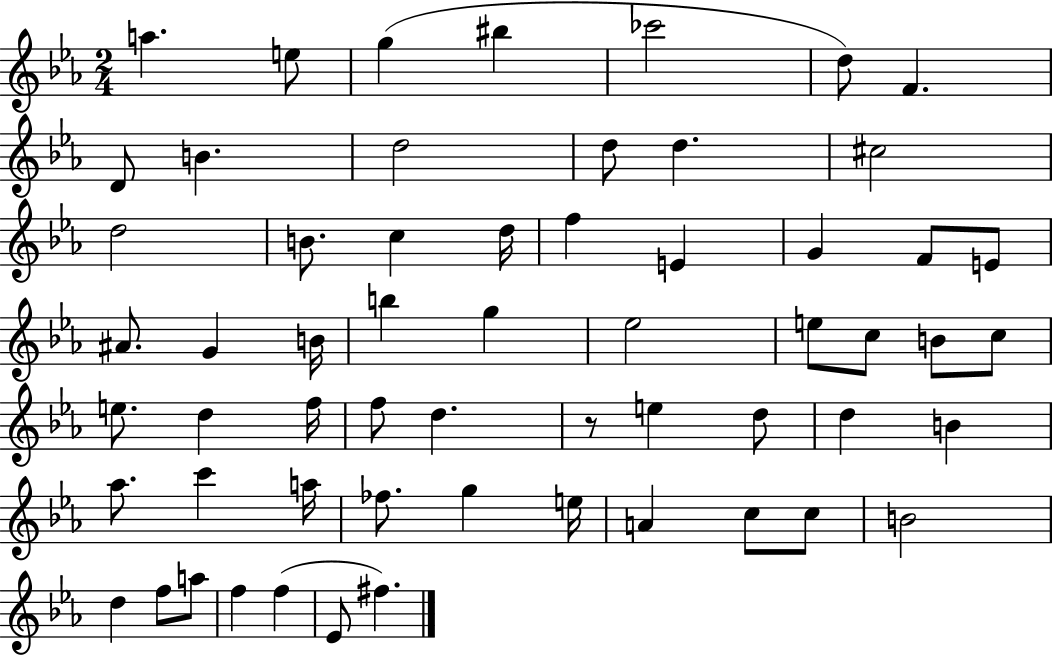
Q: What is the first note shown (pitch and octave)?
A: A5